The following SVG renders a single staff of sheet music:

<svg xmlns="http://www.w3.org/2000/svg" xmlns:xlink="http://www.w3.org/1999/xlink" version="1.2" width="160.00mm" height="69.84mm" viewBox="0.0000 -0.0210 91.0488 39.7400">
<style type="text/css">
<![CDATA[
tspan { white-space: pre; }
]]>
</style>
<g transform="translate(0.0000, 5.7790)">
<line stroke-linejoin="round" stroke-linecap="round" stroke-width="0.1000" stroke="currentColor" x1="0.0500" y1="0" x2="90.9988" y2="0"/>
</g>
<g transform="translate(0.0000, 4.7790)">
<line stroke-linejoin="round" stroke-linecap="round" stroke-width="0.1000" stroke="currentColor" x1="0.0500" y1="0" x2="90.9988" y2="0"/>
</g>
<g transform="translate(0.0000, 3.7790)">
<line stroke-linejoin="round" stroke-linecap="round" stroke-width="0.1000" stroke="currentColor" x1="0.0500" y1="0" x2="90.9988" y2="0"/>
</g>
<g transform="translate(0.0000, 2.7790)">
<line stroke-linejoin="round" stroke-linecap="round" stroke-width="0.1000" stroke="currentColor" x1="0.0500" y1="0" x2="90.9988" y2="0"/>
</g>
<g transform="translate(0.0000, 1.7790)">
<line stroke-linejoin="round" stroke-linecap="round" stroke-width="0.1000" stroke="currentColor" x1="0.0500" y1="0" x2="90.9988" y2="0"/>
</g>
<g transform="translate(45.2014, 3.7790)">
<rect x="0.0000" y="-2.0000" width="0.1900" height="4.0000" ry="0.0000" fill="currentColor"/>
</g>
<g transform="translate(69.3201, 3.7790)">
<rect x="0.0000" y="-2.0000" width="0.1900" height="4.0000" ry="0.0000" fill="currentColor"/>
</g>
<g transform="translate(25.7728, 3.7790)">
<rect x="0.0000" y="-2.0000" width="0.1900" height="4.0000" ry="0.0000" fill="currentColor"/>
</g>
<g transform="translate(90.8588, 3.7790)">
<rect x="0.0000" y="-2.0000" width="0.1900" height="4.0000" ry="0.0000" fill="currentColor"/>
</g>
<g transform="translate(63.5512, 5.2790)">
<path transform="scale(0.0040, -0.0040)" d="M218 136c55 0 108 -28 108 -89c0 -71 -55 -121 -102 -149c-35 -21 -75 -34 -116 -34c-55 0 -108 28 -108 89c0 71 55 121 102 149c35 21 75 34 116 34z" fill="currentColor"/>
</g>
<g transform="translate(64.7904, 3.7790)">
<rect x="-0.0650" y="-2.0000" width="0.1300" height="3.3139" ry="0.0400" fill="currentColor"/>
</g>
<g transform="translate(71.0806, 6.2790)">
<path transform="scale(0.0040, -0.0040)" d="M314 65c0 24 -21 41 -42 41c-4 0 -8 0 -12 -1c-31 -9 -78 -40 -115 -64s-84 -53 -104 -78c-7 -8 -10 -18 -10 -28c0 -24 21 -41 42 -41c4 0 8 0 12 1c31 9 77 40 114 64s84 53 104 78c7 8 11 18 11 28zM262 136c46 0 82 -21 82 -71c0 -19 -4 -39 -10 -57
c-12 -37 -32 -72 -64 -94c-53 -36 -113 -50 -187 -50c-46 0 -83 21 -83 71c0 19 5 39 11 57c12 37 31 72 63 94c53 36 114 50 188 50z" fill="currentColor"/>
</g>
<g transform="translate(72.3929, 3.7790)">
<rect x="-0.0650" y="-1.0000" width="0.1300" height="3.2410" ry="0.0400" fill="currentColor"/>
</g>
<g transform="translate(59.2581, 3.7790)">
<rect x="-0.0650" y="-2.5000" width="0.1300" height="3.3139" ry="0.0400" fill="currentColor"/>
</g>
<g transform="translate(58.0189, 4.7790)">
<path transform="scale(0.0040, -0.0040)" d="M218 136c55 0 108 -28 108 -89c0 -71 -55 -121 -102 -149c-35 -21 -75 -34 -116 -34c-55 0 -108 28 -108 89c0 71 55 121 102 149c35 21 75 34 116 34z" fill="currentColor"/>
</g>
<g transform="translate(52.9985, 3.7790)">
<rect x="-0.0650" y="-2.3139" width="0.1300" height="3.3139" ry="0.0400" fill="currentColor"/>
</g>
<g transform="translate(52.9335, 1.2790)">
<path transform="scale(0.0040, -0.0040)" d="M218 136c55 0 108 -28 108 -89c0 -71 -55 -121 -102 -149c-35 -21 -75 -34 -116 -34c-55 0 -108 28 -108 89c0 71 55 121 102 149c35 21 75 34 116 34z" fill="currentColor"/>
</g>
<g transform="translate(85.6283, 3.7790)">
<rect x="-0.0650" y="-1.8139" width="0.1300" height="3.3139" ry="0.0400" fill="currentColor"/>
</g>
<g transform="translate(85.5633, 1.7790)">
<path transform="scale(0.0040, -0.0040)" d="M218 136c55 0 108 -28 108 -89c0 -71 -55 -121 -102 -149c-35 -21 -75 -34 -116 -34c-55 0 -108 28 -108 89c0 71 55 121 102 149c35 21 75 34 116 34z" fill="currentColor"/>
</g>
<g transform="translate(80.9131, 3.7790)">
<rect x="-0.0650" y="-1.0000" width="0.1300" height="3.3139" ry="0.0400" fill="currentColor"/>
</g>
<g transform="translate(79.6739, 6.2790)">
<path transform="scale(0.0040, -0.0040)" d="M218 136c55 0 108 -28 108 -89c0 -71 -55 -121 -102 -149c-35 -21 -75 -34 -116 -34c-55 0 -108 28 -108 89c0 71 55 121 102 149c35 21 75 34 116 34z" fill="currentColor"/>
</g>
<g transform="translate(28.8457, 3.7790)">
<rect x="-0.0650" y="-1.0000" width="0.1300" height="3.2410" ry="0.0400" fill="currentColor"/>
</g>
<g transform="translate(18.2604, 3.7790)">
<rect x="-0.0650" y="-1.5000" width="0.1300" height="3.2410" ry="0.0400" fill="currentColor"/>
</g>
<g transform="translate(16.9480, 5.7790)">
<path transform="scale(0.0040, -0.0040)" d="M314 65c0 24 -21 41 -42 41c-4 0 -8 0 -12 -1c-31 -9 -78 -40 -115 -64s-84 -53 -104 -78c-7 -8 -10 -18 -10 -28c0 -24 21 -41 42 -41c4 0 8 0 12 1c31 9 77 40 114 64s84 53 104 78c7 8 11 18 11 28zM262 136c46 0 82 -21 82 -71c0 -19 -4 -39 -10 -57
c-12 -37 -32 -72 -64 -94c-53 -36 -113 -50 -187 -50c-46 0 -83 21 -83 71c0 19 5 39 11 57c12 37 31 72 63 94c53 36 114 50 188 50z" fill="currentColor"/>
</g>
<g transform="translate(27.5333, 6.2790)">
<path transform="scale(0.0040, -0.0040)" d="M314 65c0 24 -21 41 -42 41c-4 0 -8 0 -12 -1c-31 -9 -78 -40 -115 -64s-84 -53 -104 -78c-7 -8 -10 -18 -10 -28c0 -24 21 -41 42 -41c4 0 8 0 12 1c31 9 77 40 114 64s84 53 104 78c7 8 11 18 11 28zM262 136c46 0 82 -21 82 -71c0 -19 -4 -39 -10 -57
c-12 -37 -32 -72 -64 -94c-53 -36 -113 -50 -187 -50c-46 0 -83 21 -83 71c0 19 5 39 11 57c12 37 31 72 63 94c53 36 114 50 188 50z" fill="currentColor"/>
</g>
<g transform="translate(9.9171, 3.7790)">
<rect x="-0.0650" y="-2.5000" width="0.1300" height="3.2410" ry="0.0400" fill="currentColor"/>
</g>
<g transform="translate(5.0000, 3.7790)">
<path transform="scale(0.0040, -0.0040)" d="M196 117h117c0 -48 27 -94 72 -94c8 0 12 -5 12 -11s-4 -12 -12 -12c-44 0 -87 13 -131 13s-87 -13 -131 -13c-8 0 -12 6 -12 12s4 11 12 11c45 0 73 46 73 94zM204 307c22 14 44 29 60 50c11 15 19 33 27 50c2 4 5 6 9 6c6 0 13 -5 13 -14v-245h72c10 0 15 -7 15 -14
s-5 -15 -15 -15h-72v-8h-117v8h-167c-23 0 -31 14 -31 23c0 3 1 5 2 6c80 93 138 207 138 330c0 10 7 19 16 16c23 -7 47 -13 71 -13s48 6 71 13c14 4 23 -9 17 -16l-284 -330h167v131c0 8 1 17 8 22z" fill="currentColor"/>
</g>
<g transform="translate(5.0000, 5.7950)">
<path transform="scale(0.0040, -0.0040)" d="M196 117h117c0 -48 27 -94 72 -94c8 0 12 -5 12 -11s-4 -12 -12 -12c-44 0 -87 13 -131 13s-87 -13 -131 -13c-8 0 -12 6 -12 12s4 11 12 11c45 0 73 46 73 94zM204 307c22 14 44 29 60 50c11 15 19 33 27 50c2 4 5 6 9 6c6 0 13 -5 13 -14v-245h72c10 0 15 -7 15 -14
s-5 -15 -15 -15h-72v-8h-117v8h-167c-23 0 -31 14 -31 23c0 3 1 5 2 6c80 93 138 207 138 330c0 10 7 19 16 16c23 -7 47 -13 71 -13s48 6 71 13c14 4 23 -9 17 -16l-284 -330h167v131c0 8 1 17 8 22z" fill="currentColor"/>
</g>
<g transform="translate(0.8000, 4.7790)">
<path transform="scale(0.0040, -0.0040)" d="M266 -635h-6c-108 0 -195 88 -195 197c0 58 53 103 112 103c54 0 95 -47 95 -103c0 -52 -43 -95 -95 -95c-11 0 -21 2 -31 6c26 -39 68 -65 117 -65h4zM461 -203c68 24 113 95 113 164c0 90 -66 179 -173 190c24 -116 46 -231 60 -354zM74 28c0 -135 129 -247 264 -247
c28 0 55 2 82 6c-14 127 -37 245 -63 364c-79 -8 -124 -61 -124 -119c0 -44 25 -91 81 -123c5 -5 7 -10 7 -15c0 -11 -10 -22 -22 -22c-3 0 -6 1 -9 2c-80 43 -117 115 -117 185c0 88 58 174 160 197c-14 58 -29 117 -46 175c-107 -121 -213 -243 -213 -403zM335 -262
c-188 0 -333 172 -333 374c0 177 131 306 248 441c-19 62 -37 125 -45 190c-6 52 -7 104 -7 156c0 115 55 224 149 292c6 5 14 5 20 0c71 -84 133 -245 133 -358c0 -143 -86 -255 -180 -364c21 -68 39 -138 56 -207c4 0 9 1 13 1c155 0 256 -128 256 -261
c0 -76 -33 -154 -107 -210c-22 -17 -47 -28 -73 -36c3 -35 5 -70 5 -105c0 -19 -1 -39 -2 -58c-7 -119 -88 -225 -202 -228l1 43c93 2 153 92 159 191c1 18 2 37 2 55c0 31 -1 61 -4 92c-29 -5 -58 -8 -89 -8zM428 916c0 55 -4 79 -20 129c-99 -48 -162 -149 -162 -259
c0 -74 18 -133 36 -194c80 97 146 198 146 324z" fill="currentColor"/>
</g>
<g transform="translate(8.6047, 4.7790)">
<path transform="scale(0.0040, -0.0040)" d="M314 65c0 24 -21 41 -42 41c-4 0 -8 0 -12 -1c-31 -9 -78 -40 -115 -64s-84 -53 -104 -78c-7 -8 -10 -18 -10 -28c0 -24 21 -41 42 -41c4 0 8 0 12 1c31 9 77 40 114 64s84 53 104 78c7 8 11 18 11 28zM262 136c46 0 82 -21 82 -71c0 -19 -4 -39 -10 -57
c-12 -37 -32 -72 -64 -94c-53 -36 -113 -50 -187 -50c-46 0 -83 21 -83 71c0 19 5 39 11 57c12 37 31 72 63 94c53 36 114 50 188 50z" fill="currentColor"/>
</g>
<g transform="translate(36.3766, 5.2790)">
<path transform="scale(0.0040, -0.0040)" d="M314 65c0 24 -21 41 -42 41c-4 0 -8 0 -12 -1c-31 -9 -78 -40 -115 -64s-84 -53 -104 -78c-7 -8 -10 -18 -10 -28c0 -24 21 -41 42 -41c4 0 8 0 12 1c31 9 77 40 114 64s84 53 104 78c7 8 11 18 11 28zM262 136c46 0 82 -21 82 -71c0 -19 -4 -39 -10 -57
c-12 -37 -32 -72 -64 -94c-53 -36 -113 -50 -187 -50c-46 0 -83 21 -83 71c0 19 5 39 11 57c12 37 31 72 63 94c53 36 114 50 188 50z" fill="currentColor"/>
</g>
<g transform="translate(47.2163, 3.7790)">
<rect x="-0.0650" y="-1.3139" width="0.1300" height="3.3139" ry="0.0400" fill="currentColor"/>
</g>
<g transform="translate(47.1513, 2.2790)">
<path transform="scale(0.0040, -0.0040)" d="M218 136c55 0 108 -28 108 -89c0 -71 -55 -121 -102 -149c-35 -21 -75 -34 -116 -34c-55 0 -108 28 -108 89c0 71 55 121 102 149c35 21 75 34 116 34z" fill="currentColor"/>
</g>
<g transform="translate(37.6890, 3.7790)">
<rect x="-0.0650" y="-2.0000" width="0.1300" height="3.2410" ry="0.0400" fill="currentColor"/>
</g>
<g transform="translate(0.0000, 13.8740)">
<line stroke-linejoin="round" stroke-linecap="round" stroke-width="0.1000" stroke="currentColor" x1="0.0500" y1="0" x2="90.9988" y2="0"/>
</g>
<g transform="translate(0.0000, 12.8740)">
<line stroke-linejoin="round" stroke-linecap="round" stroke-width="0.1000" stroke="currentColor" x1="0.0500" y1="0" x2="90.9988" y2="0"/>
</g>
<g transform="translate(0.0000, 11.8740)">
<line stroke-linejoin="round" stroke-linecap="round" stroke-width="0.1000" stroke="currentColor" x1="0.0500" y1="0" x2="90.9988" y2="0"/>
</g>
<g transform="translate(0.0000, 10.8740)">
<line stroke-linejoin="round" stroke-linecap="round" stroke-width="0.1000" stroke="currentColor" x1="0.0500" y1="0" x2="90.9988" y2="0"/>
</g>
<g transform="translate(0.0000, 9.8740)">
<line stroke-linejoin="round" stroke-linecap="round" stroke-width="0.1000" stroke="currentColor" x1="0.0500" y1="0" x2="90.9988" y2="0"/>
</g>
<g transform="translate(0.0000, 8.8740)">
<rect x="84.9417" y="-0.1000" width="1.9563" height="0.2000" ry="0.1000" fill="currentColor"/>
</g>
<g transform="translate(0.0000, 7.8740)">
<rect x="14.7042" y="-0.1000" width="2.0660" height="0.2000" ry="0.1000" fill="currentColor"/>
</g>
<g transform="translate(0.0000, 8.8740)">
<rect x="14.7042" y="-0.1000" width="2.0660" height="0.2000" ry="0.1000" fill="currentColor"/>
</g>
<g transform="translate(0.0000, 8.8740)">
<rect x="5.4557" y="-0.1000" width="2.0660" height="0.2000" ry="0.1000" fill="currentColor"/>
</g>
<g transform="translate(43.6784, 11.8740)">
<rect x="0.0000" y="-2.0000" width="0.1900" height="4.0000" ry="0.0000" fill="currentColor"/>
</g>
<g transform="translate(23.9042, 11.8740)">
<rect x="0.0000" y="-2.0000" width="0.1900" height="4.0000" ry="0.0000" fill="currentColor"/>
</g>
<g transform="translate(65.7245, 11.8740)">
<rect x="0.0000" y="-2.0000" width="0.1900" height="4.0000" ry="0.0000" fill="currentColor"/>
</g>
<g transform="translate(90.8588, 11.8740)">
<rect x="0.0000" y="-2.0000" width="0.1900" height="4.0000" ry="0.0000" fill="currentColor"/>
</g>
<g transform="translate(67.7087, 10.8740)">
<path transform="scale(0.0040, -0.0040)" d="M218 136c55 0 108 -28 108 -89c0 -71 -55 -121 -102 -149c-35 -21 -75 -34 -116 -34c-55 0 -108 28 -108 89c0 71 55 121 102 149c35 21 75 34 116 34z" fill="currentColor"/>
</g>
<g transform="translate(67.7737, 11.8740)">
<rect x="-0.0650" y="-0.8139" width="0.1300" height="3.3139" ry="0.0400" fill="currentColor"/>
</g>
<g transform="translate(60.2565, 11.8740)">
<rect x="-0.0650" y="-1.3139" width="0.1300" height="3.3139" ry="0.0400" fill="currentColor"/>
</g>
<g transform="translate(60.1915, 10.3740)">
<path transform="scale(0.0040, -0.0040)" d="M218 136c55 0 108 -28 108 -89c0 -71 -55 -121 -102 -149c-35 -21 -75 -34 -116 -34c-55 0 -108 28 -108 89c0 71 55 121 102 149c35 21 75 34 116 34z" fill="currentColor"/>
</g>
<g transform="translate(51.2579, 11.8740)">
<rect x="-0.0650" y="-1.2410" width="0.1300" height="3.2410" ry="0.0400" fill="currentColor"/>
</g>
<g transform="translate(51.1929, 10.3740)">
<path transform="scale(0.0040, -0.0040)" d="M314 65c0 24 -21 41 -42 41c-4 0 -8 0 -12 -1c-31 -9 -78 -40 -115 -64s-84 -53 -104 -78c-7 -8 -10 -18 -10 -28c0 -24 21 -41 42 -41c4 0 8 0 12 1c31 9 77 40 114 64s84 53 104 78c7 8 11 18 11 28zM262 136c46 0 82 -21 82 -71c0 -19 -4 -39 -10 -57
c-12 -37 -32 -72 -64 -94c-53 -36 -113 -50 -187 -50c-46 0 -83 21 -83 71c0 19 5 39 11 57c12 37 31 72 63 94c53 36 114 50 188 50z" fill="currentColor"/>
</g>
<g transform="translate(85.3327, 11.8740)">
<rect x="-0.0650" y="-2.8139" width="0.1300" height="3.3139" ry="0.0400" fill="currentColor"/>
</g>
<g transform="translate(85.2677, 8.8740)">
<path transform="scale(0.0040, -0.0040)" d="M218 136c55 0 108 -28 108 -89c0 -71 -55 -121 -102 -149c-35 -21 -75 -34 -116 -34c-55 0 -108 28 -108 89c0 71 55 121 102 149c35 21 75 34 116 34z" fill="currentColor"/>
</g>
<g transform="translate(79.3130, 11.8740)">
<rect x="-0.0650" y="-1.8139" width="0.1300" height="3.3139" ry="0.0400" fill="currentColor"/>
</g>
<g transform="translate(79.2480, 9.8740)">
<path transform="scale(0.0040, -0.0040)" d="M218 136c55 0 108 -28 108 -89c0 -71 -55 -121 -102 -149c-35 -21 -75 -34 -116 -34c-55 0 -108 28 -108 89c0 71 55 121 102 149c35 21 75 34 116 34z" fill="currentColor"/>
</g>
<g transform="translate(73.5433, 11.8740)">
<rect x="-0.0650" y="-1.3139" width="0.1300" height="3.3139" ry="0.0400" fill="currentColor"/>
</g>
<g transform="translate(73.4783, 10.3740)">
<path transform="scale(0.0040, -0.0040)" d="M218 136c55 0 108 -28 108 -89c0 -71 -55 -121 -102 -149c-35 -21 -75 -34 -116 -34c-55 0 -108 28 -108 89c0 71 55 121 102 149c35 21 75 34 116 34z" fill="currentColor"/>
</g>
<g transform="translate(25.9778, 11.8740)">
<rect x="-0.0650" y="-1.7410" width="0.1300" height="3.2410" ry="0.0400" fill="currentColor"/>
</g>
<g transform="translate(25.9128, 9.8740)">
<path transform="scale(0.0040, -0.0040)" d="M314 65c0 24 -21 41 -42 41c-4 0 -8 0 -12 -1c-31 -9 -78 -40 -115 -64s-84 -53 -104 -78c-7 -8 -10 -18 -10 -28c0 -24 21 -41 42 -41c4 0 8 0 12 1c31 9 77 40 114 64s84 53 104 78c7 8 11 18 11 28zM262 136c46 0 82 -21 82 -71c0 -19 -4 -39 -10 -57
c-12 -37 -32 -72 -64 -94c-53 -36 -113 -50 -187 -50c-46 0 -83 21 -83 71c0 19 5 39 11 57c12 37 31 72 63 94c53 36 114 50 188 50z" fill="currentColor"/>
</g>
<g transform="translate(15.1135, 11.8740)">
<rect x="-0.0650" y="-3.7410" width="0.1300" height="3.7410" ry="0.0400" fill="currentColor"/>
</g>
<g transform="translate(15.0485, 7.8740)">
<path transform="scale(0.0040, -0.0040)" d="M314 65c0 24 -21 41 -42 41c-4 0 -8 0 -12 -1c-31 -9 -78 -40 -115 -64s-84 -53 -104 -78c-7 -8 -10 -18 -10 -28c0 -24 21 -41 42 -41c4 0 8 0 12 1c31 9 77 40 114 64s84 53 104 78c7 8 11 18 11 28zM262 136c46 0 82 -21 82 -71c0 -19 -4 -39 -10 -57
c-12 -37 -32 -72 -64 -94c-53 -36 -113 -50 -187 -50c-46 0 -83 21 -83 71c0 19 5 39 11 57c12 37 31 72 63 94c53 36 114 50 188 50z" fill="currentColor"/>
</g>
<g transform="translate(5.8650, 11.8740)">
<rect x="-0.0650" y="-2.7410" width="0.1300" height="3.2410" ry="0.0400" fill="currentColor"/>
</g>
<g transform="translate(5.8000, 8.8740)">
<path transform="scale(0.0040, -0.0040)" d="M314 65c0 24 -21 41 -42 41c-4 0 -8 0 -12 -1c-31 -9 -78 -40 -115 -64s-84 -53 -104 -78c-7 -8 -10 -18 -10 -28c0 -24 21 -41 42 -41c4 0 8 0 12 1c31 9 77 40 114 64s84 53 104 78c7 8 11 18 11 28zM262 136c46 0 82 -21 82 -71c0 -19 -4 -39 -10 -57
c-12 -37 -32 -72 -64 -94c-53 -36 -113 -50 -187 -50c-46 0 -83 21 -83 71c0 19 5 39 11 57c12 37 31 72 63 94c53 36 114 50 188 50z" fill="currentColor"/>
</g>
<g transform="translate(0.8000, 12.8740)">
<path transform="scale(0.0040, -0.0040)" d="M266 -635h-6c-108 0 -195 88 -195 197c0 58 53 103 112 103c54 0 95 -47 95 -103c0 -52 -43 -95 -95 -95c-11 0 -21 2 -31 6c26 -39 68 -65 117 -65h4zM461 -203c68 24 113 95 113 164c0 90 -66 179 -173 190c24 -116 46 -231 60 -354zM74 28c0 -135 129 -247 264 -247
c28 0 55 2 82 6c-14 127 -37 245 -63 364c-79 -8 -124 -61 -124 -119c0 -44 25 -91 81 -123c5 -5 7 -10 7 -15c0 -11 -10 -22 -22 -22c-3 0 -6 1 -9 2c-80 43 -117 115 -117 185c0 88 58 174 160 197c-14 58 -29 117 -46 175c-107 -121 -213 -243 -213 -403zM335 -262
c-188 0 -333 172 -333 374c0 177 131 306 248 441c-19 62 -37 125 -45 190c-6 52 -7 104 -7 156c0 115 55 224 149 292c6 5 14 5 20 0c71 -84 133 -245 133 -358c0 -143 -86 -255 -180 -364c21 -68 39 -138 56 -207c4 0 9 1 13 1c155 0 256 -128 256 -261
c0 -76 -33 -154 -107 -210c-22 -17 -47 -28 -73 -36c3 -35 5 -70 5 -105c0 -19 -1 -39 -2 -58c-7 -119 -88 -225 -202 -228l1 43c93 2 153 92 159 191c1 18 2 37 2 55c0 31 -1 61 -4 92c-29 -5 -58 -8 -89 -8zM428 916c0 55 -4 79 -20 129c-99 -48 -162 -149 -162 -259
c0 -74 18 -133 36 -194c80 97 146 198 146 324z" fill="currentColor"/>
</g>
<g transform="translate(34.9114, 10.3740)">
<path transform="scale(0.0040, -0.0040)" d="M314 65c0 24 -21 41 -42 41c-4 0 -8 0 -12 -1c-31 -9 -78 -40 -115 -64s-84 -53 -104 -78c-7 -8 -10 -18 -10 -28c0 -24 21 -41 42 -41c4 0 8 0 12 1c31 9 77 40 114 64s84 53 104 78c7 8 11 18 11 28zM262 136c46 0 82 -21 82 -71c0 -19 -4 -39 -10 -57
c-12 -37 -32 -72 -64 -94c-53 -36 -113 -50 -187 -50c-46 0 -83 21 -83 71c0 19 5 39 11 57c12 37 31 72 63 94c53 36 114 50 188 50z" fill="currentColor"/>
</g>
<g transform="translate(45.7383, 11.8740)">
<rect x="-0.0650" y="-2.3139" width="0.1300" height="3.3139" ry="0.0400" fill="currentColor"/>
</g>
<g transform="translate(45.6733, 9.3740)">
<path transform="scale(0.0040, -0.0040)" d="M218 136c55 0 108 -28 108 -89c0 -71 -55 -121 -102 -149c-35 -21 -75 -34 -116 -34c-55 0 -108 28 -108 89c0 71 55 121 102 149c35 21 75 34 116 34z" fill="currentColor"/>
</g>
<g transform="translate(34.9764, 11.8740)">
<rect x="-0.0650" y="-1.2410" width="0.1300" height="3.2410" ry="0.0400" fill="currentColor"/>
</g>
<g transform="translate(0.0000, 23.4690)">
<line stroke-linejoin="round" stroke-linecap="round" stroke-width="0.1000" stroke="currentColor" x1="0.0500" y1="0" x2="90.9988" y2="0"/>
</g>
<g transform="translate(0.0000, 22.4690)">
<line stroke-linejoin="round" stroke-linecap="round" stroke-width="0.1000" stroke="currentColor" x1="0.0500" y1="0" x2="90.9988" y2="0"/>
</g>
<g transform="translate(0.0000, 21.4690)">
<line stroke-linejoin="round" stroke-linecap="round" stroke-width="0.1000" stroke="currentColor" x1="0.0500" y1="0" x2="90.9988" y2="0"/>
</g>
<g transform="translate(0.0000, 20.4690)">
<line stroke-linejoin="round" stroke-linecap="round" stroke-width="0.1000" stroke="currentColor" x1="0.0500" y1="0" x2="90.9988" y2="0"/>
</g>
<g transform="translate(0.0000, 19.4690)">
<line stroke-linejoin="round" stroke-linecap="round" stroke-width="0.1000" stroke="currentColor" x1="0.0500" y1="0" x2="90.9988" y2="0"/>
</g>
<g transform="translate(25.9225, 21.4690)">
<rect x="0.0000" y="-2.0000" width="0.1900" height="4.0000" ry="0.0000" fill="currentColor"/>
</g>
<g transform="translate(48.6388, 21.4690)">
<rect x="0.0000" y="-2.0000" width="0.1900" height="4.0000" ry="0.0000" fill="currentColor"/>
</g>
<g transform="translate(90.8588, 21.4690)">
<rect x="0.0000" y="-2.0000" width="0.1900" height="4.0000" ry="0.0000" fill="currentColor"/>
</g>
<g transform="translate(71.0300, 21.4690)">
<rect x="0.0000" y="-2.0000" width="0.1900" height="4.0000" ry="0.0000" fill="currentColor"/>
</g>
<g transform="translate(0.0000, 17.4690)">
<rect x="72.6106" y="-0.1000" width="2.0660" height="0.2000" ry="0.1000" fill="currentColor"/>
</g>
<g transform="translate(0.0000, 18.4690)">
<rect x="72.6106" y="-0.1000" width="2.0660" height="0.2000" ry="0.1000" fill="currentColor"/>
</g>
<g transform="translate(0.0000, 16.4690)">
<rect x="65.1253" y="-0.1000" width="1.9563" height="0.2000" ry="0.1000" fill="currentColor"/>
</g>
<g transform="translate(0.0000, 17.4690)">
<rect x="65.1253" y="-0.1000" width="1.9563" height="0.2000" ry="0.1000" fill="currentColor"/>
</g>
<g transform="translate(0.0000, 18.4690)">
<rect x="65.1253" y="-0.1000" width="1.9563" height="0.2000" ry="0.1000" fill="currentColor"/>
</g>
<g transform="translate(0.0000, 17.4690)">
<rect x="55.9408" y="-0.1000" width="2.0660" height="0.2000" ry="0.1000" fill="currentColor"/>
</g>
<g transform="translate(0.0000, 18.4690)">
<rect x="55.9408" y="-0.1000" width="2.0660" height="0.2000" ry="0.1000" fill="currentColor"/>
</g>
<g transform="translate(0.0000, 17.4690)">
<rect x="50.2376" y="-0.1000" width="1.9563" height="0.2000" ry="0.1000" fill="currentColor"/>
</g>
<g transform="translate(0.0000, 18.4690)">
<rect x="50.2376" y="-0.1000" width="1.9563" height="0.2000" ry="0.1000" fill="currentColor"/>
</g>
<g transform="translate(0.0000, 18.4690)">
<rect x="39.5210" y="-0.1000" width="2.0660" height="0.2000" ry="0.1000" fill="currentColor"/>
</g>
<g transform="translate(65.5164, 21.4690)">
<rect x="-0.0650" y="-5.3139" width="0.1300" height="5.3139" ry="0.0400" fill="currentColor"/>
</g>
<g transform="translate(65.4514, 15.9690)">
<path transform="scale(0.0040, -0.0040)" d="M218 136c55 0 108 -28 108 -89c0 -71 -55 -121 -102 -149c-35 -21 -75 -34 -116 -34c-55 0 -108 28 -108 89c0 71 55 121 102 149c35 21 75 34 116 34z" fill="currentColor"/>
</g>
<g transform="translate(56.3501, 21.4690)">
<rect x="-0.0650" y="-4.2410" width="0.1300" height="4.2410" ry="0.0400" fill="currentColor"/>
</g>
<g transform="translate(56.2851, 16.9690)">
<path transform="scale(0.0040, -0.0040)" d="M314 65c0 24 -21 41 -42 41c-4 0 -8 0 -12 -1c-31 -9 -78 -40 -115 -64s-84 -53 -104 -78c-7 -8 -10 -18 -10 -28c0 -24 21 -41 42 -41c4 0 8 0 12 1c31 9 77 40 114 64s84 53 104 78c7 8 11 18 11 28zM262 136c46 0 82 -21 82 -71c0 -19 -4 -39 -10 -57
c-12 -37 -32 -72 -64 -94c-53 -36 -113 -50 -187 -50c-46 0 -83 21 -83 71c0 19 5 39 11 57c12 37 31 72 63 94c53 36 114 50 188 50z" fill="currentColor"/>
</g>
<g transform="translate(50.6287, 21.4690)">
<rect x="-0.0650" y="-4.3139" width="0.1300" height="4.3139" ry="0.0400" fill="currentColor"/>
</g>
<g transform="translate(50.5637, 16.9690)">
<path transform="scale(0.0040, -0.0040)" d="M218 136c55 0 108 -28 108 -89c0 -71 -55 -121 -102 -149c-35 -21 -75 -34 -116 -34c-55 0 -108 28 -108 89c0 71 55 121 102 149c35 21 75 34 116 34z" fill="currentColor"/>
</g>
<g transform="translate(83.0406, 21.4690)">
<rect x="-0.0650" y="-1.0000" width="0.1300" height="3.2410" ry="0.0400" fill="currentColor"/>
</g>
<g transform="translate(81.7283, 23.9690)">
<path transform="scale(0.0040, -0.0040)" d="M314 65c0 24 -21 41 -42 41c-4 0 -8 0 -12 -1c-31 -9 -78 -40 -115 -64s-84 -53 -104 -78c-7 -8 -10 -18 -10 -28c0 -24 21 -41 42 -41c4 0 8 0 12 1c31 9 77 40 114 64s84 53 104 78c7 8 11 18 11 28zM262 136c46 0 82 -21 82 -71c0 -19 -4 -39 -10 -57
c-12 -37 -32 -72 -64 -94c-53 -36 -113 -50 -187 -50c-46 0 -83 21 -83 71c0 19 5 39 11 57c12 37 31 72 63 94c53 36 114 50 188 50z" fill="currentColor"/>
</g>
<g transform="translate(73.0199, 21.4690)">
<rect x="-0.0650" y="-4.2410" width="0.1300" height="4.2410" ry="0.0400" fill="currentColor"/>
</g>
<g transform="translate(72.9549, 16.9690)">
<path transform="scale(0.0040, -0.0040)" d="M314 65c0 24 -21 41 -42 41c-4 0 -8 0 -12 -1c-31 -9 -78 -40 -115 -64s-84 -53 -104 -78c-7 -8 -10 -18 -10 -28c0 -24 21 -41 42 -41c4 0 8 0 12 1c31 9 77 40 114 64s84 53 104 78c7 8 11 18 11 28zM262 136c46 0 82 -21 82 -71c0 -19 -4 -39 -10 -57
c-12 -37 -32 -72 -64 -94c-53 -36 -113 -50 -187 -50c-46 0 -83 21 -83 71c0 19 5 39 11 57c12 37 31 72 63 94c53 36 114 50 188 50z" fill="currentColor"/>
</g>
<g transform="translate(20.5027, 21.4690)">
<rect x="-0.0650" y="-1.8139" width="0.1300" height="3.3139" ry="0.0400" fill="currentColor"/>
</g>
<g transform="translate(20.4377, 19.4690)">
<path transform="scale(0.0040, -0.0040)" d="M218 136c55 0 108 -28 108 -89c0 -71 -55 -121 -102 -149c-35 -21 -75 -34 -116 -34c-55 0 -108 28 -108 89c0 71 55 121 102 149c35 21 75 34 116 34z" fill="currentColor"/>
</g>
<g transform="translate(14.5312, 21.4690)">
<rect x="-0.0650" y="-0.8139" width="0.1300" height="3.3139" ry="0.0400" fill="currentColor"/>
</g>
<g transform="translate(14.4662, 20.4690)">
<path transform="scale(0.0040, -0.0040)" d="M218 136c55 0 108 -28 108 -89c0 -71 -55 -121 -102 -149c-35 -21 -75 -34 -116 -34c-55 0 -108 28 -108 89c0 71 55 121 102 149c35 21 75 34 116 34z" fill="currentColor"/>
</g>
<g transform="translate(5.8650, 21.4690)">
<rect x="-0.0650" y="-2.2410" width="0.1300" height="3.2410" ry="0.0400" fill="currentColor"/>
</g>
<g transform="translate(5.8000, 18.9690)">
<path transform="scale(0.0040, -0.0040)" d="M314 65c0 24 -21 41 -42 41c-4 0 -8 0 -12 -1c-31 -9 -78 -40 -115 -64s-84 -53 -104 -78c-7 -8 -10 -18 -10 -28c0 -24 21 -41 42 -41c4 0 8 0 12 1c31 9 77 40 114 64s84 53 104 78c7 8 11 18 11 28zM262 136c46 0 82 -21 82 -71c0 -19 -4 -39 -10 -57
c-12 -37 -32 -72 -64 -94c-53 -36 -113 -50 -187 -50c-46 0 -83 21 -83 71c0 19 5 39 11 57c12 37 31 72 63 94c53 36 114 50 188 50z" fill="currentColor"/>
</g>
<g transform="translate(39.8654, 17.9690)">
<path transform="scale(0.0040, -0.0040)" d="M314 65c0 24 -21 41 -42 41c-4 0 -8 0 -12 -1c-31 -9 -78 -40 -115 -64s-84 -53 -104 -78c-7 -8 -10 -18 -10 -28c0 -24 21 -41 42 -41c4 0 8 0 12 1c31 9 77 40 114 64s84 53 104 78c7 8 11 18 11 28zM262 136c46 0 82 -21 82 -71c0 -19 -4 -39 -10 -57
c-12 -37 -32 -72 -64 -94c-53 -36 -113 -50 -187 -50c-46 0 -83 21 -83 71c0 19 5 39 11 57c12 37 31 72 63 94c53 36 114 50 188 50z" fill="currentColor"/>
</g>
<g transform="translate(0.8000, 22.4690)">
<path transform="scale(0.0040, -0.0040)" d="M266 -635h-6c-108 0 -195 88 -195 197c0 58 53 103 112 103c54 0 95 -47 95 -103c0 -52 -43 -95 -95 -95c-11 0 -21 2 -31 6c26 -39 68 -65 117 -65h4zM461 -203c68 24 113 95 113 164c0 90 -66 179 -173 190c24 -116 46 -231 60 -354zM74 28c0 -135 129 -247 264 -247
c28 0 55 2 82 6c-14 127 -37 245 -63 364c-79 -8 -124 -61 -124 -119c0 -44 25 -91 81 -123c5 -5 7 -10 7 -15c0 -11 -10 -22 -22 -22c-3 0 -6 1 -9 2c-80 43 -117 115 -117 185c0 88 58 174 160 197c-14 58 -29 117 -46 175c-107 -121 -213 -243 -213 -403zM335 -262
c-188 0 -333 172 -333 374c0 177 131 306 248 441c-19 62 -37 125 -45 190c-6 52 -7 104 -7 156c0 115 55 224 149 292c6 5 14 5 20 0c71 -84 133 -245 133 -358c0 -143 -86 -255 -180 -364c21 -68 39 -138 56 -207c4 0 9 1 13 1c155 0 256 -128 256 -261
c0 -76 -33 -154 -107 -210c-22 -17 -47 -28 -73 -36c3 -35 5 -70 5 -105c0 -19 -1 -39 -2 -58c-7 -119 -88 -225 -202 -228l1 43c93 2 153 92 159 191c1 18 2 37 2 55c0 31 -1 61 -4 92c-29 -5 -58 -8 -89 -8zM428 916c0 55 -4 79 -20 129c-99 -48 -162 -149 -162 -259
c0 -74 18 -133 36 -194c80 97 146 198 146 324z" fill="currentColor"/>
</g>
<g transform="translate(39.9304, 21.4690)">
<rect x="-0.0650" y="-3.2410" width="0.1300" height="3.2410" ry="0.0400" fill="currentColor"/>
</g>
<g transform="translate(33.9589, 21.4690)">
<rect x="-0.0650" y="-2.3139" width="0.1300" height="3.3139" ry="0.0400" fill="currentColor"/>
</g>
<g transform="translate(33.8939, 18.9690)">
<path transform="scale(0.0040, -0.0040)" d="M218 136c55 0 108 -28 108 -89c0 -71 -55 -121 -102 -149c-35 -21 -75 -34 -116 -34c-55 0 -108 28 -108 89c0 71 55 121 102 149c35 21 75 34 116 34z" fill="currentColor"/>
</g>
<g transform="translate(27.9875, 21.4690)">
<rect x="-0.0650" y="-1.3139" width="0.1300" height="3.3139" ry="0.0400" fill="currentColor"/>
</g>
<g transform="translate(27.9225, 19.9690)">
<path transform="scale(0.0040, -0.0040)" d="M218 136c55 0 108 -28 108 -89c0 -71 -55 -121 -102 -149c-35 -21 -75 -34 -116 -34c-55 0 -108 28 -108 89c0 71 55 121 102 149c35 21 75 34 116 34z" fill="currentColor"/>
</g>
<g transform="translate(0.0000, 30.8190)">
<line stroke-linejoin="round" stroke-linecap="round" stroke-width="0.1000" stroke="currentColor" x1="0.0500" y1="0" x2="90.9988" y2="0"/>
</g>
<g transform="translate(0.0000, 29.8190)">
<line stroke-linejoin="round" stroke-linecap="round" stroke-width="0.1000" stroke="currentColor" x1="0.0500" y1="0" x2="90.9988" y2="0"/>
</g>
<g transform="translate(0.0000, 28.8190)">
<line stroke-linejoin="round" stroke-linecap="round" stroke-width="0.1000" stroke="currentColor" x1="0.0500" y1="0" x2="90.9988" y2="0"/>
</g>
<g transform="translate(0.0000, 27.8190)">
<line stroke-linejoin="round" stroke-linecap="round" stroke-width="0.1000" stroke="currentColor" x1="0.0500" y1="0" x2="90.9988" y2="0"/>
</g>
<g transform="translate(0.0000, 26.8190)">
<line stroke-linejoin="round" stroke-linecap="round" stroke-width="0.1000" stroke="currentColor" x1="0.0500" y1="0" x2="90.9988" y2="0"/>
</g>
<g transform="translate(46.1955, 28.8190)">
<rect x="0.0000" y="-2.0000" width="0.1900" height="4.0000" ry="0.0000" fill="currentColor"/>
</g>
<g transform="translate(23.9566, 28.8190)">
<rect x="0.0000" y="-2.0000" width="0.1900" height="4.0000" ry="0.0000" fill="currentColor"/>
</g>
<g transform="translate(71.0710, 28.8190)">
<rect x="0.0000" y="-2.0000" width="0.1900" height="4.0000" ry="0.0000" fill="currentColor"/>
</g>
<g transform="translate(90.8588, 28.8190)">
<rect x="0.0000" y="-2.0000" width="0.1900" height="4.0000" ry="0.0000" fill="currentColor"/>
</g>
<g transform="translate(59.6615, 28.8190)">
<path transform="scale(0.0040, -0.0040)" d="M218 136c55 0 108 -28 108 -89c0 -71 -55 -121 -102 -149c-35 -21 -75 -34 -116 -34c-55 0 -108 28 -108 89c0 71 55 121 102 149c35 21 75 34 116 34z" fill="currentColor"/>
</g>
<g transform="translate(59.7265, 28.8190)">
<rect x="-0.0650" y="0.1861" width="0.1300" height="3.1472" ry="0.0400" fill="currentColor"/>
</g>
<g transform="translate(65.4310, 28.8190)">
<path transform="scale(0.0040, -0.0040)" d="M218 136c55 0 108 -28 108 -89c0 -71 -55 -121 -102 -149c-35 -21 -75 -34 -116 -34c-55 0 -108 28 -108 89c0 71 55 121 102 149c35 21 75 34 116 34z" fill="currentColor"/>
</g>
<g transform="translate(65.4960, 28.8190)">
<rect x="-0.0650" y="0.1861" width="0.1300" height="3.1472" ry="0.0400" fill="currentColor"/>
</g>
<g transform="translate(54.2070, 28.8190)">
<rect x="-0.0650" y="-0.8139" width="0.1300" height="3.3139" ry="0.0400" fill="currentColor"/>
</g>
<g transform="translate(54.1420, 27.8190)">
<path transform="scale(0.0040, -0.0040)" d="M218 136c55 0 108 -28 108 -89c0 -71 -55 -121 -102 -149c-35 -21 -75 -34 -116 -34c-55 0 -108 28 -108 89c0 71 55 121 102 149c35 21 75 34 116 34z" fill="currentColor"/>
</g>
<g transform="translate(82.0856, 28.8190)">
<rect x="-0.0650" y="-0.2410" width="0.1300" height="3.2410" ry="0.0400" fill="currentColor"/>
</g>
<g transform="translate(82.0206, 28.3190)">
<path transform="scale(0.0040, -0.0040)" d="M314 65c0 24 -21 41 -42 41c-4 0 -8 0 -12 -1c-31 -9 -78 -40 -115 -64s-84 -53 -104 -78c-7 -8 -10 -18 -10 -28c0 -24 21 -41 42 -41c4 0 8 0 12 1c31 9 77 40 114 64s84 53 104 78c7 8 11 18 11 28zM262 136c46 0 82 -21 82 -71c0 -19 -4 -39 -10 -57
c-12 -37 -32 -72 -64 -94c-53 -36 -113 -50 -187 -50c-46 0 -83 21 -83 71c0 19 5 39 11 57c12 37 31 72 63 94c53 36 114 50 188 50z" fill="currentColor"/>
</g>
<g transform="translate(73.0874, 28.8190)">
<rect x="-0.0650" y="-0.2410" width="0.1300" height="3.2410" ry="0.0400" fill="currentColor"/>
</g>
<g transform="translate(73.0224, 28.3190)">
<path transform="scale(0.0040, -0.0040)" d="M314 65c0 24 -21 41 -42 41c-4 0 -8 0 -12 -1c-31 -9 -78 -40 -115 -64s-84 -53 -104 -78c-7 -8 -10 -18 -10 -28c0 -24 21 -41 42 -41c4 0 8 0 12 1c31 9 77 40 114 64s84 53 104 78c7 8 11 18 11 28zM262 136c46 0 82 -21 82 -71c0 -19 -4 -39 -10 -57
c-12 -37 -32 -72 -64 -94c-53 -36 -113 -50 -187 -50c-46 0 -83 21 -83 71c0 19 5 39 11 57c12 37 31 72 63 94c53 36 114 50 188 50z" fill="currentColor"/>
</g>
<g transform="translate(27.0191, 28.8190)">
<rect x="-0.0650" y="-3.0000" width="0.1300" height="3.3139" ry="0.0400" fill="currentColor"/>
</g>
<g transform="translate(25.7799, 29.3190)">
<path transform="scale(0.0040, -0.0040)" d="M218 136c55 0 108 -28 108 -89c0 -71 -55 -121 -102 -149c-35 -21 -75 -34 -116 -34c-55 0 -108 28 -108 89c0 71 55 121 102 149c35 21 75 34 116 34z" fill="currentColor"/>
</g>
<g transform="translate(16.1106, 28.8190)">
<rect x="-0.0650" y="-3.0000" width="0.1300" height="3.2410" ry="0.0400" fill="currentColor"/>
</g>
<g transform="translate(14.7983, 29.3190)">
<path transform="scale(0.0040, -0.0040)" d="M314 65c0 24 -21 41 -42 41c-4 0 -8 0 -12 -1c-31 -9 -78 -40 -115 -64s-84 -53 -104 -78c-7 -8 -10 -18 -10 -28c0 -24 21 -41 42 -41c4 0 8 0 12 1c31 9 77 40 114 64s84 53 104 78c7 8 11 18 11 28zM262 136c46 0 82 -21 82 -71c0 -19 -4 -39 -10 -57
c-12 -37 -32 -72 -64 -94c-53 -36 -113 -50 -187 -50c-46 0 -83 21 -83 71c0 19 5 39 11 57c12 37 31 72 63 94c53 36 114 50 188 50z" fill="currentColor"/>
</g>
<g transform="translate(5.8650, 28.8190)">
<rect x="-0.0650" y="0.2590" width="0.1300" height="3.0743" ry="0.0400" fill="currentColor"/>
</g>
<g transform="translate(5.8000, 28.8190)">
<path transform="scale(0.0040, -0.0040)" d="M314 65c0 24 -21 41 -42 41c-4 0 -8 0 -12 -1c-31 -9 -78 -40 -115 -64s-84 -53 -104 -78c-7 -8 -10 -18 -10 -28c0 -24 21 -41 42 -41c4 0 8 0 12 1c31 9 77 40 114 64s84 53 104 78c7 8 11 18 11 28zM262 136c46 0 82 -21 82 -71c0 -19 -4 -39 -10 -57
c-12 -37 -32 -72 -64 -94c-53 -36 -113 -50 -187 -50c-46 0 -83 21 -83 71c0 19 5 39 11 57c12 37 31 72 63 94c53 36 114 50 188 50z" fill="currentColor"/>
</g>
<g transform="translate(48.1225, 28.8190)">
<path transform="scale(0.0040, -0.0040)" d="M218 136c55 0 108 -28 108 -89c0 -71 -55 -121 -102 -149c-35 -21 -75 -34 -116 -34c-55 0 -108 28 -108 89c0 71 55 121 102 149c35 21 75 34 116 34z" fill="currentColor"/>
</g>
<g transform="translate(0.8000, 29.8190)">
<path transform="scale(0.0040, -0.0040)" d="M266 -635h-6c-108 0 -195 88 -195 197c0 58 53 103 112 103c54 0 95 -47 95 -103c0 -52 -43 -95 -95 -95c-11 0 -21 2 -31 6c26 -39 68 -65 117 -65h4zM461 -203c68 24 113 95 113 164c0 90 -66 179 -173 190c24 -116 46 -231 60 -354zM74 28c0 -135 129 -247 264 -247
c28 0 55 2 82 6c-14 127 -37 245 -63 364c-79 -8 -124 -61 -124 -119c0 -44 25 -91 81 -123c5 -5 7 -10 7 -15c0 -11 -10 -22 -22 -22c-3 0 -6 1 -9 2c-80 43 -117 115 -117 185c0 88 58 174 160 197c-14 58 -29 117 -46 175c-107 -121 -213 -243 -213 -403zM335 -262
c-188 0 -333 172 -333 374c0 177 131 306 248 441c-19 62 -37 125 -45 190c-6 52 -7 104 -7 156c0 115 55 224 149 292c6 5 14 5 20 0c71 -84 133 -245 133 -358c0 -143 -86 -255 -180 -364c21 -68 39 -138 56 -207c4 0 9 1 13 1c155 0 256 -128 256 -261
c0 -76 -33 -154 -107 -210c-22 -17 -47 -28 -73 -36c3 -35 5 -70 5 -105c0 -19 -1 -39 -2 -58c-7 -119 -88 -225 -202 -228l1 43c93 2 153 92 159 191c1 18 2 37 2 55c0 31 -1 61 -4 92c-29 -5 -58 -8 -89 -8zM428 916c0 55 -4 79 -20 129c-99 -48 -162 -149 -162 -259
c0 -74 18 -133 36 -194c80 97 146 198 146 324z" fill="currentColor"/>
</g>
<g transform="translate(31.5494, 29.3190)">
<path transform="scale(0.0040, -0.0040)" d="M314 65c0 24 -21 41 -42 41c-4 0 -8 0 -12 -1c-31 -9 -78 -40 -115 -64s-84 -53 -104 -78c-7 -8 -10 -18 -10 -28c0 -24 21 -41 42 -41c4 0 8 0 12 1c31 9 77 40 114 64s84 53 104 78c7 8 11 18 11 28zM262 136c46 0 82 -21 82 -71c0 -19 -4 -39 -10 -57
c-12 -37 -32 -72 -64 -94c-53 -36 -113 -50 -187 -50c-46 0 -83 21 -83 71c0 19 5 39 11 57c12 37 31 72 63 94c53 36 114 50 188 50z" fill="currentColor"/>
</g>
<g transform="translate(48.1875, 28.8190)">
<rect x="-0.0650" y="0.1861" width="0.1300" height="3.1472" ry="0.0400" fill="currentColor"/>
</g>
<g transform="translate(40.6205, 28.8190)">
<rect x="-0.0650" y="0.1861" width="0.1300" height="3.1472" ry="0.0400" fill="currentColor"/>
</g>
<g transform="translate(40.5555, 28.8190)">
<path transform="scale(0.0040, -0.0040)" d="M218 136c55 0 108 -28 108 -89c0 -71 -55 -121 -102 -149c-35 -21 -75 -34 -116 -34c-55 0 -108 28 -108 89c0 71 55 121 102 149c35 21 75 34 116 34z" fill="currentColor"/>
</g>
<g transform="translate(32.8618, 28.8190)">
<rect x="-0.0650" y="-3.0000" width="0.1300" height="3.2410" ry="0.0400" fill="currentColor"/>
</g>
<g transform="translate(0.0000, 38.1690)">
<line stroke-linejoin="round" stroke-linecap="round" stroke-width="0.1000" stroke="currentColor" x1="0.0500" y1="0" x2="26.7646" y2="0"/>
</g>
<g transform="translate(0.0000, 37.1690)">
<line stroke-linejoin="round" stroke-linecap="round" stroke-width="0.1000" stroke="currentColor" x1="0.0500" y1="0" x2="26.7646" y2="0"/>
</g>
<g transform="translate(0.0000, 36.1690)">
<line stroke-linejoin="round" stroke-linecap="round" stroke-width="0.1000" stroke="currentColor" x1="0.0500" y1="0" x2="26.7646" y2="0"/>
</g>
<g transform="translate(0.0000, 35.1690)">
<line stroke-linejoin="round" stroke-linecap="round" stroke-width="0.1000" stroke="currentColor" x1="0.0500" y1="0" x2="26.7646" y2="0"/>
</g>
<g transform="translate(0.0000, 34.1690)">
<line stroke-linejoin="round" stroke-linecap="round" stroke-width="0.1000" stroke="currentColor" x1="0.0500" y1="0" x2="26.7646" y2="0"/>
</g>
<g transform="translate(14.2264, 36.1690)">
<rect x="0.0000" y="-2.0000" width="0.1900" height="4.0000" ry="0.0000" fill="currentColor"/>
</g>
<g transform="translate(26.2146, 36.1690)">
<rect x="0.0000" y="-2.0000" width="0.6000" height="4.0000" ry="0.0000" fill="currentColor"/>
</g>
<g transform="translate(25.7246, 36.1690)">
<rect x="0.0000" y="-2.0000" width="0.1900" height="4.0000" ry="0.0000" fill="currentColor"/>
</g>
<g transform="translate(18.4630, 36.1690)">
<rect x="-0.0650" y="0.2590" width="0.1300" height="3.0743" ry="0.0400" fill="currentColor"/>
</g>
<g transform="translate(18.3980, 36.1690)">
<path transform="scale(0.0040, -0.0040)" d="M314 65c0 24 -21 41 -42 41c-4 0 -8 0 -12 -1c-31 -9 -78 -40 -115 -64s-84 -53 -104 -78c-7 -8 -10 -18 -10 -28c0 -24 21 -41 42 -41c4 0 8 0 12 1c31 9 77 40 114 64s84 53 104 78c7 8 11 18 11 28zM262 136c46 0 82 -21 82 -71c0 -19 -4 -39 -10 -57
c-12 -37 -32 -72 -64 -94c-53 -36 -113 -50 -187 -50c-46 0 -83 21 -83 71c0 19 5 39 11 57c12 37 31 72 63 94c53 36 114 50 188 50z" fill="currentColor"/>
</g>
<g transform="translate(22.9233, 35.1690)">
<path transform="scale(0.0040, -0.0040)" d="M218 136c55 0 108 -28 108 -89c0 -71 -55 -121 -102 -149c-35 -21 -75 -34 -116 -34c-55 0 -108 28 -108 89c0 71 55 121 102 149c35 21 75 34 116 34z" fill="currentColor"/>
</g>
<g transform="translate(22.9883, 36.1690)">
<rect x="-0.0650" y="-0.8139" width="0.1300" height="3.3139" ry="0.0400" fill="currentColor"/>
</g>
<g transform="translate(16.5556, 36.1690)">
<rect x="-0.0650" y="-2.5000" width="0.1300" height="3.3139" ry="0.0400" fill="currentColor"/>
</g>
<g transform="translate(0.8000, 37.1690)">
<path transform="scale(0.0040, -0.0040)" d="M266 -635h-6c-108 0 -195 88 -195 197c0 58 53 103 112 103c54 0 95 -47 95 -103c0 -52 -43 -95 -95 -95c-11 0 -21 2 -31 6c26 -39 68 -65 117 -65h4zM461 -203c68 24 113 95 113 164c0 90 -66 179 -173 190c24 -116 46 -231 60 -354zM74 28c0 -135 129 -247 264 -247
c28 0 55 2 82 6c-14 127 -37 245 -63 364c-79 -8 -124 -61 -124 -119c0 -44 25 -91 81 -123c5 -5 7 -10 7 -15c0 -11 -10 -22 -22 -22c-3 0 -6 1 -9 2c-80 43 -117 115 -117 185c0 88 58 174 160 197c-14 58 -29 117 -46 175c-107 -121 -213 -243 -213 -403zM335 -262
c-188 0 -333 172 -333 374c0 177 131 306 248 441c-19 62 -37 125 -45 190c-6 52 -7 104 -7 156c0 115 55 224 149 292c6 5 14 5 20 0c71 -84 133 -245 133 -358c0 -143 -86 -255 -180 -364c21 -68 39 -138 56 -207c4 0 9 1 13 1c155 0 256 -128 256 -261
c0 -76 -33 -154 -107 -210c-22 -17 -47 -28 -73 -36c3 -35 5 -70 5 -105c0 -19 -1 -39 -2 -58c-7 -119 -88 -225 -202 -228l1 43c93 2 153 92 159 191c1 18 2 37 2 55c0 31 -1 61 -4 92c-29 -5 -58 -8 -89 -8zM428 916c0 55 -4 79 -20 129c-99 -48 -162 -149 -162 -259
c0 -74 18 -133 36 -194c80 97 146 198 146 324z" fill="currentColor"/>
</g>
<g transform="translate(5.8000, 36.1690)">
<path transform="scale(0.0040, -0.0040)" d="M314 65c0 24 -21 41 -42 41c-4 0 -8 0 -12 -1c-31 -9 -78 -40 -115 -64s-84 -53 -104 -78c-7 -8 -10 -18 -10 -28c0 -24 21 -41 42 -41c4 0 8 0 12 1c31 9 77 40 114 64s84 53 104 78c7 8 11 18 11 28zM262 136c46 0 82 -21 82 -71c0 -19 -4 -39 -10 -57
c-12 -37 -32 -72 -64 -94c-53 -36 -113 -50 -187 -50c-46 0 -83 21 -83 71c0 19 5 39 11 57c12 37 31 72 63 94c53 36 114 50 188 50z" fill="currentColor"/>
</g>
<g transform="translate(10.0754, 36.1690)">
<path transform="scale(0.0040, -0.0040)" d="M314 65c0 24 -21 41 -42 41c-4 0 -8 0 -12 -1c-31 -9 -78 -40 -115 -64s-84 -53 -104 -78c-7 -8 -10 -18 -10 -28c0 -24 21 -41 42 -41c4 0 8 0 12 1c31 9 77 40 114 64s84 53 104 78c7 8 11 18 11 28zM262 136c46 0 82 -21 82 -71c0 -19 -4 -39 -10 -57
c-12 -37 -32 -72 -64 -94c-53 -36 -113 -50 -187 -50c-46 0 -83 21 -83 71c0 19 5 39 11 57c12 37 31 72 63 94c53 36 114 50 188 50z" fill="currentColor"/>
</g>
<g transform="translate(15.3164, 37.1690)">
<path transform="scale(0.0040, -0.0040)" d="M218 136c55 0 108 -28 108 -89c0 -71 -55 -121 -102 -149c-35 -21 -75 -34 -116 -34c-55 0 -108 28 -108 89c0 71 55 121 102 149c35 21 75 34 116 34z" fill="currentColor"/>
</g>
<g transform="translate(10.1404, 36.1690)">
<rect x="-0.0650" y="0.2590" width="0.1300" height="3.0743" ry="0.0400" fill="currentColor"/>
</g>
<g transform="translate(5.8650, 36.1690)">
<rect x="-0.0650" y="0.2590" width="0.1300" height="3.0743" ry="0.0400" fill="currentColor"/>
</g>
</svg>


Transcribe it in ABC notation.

X:1
T:
M:4/4
L:1/8
K:C
G4 E4 | D4 F4 | e2 g2 G2 F2 | D4 D2 f2 |
a4 c'4 | f4 e4 | g2 e4 e2 | d2 e2 f2 a2 |
g4 d2 f2 | e2 g2 b4 | d'2 d'4 f'2 | d'4 D4 |
B4 A4 | A2 A4 B2 | B2 d2 B2 B2 | c4 c4 |
B4 B4 | G2 B4 d2 |]